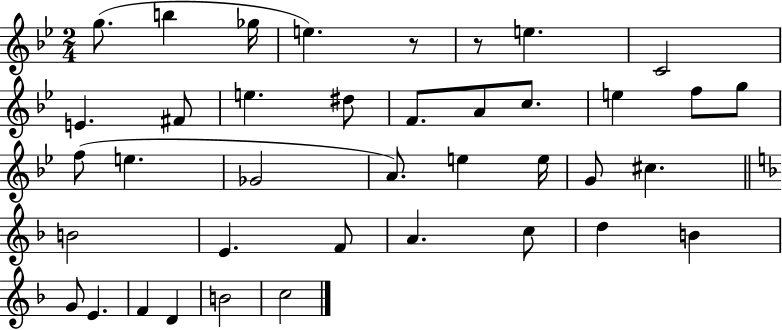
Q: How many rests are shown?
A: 2